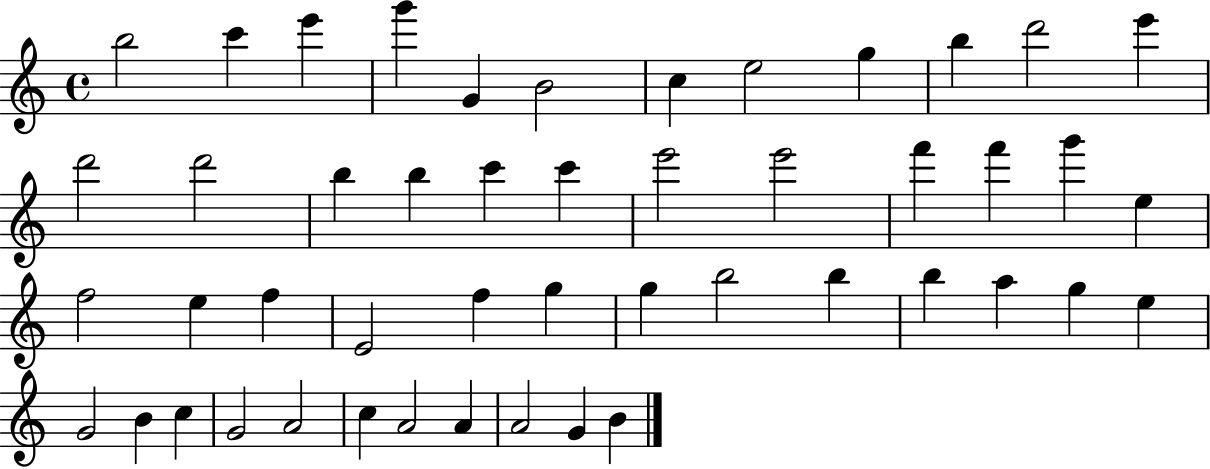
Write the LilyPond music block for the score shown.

{
  \clef treble
  \time 4/4
  \defaultTimeSignature
  \key c \major
  b''2 c'''4 e'''4 | g'''4 g'4 b'2 | c''4 e''2 g''4 | b''4 d'''2 e'''4 | \break d'''2 d'''2 | b''4 b''4 c'''4 c'''4 | e'''2 e'''2 | f'''4 f'''4 g'''4 e''4 | \break f''2 e''4 f''4 | e'2 f''4 g''4 | g''4 b''2 b''4 | b''4 a''4 g''4 e''4 | \break g'2 b'4 c''4 | g'2 a'2 | c''4 a'2 a'4 | a'2 g'4 b'4 | \break \bar "|."
}